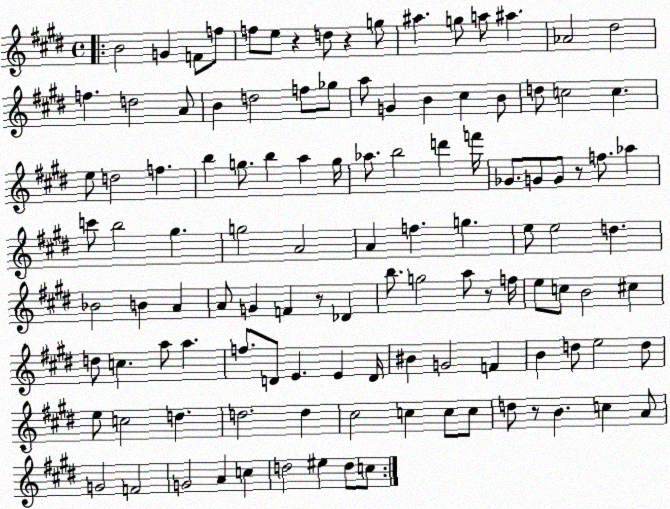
X:1
T:
M:C
L:1/8
K:E
|: B4 =G2 =F =f | =f e z2 =d z2 =g | ^a3 =g =a ^a3 | _A4 d4 |
=f3 =d4 A | B2 =d4 =f _g | a =G2 B2 c2 B | =d =c4 =c3 |
e =d4 =f3 | b2 =g3/2 b2 a2 =g/2 | _a3/2 b4 =d'2 =f'/2 | _G3/2 =G =G z =f3/2 _a2 |
=c' b4 g3 | =g4 A4 | A2 =f3 =g3 | e e4 =d3 |
_B4 =B2 A2 | A =G2 =F2 z _D2 | b3/2 =g4 a z =f/2 | e =c B4 ^c2 |
=d =c3 a a3 | =f3/2 =D E3 E2 =D/2 | ^B2 =G4 =F2 | B2 =d e4 =d |
e =c4 =d3 | =d6 =d2 | c4 =c2 =c =c | =d z B3 =c2 A |
=G4 =F4 | =G4 A2 =c2 | =d4 ^e2 =d =c :|